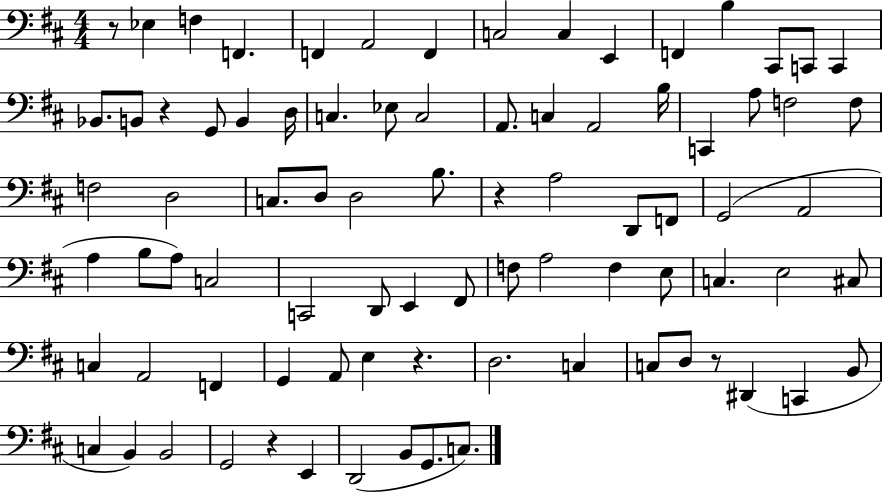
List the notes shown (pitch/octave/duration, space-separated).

R/e Eb3/q F3/q F2/q. F2/q A2/h F2/q C3/h C3/q E2/q F2/q B3/q C#2/e C2/e C2/q Bb2/e. B2/e R/q G2/e B2/q D3/s C3/q. Eb3/e C3/h A2/e. C3/q A2/h B3/s C2/q A3/e F3/h F3/e F3/h D3/h C3/e. D3/e D3/h B3/e. R/q A3/h D2/e F2/e G2/h A2/h A3/q B3/e A3/e C3/h C2/h D2/e E2/q F#2/e F3/e A3/h F3/q E3/e C3/q. E3/h C#3/e C3/q A2/h F2/q G2/q A2/e E3/q R/q. D3/h. C3/q C3/e D3/e R/e D#2/q C2/q B2/e C3/q B2/q B2/h G2/h R/q E2/q D2/h B2/e G2/e. C3/e.